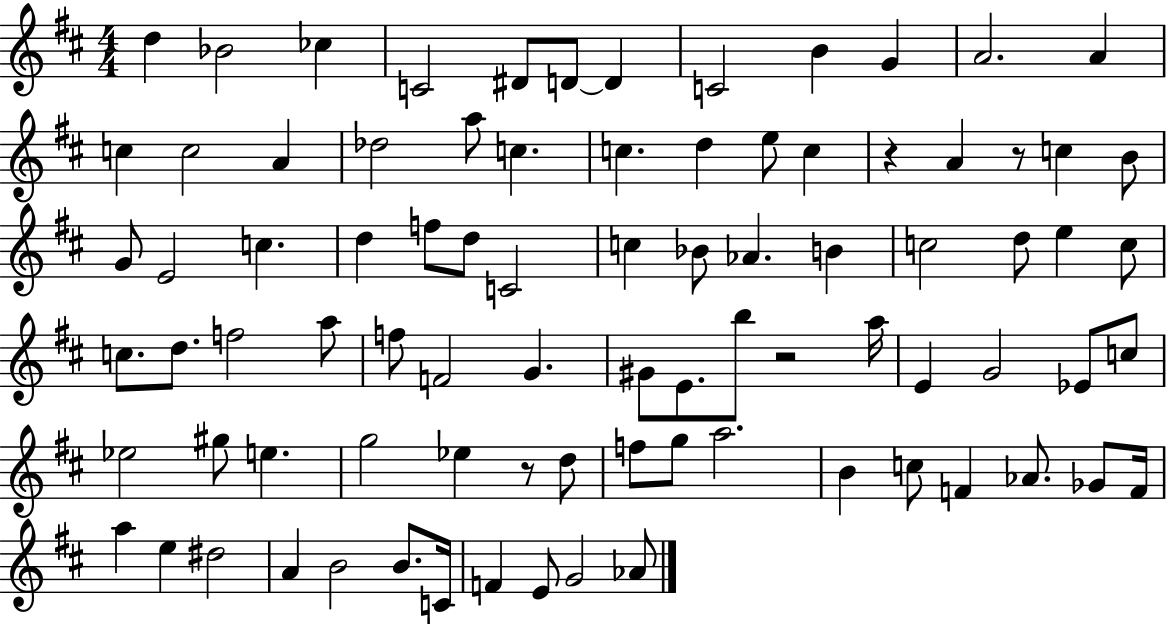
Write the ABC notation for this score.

X:1
T:
M:4/4
L:1/8
K:D
d2 _B4 _c2 | =C4 ^D =D- =D2 | =C4 B2 G2 | A6 A2 |
=c2 =c4 A2 | _d4 a =c3 | =c3 d2 e =c2 | z2 A2 z =c2 B |
G E4 =c3 | d2 =f d =C4 | =c2 _B _A3 =B2 | =c4 d e2 =c |
=c3/2 d3/2 =f4 a | =f =F4 G3 | ^G E3/2 b z4 a/2 | E2 G4 _E =c |
_e4 ^g =e3 | g4 _e2 z d | =f g a6 | B2 =c =F2 _A3/2 _G =F/2 |
a2 e2 ^d4 | A2 B4 B3/2 =C/2 | =F2 E G4 _A |]